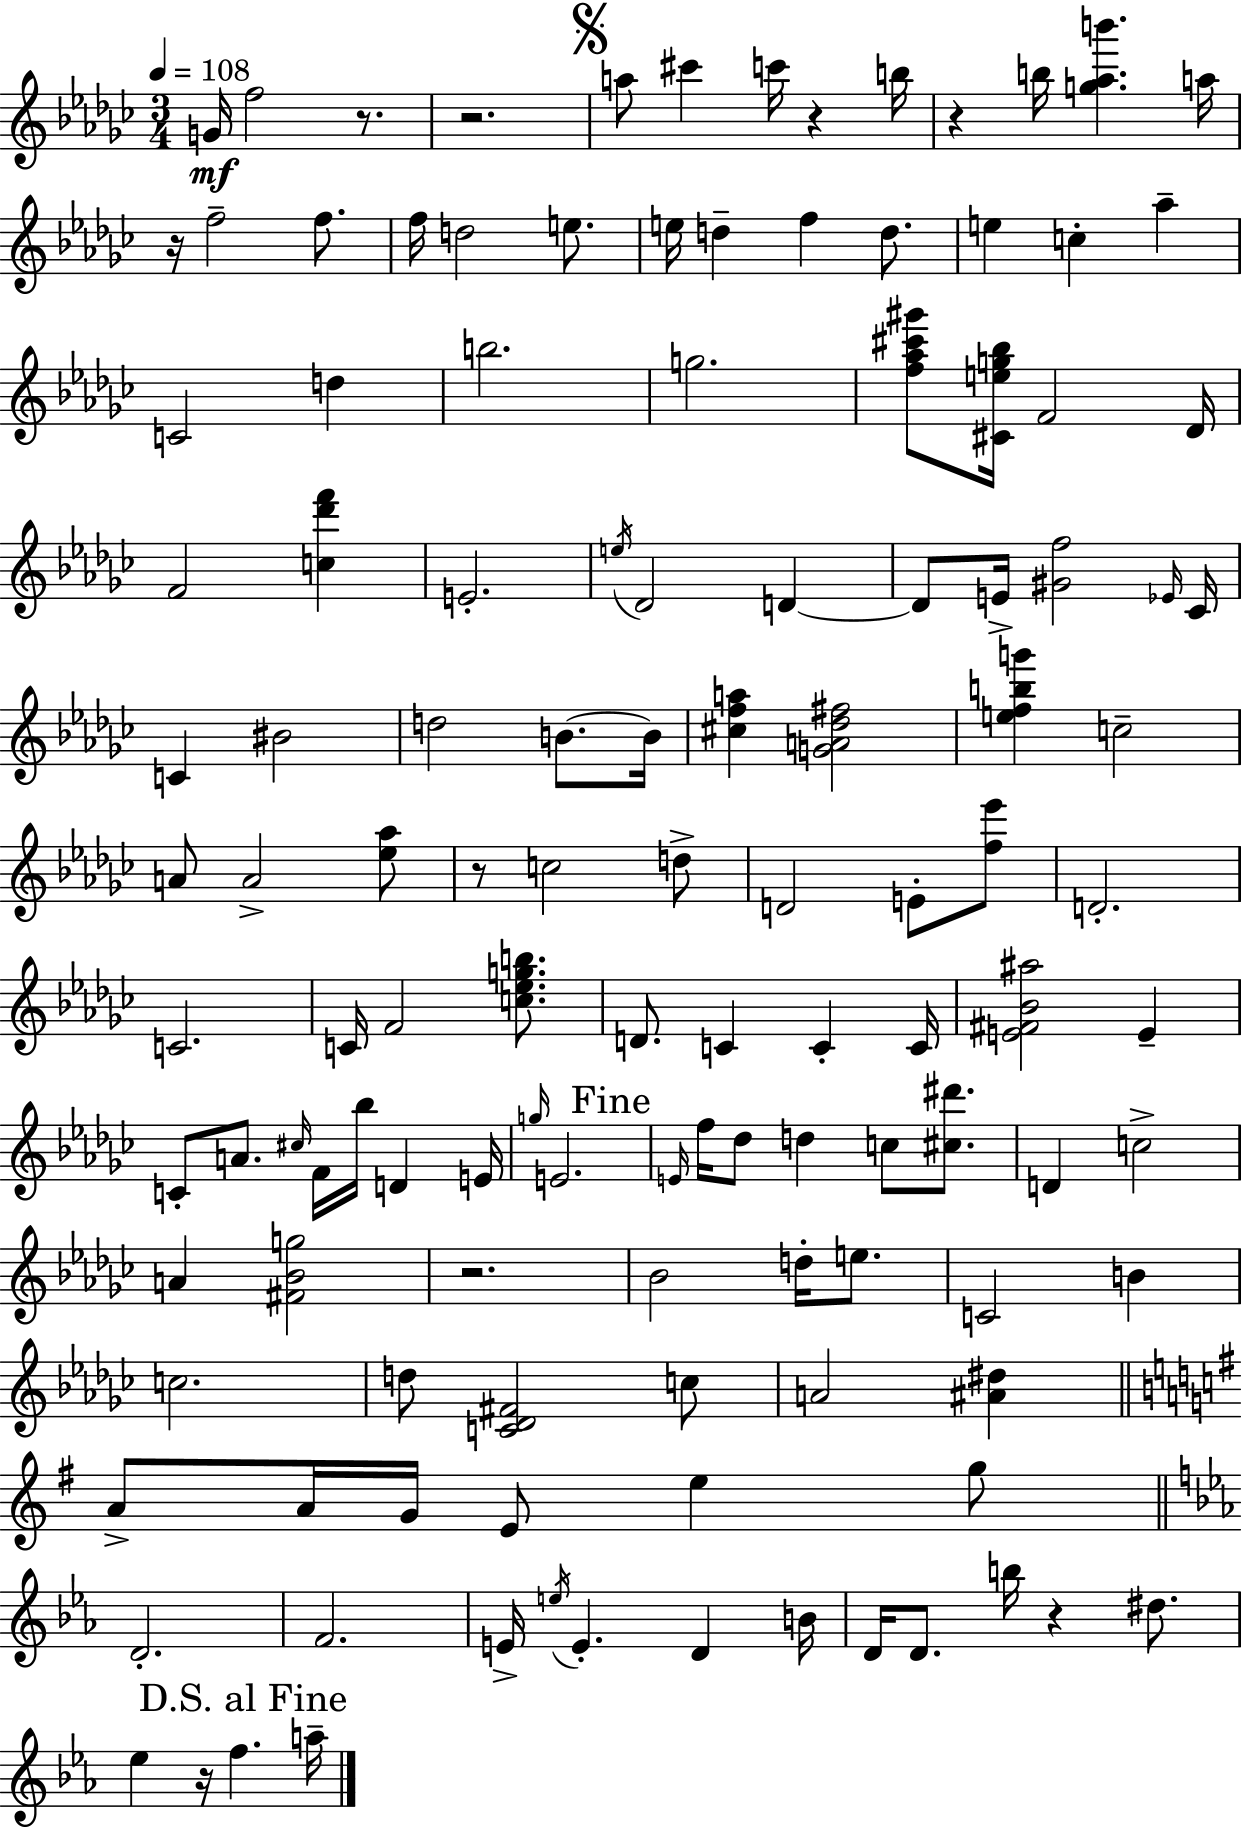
G4/s F5/h R/e. R/h. A5/e C#6/q C6/s R/q B5/s R/q B5/s [G5,Ab5,B6]/q. A5/s R/s F5/h F5/e. F5/s D5/h E5/e. E5/s D5/q F5/q D5/e. E5/q C5/q Ab5/q C4/h D5/q B5/h. G5/h. [F5,Ab5,C#6,G#6]/e [C#4,E5,G5,Bb5]/s F4/h Db4/s F4/h [C5,Db6,F6]/q E4/h. {E5/s} Db4/h D4/q D4/e E4/s [G#4,F5]/h {Eb4/s} Cb4/s C4/q B#4/h D5/h B4/e. B4/s [C#5,F5,A5]/q [G4,A4,Db5,F#5]/h [E5,F5,B5,G6]/q C5/h A4/e A4/h [Eb5,Ab5]/e R/e C5/h D5/e D4/h E4/e [F5,Eb6]/e D4/h. C4/h. C4/s F4/h [C5,Eb5,G5,B5]/e. D4/e. C4/q C4/q C4/s [E4,F#4,Bb4,A#5]/h E4/q C4/e A4/e. {C#5/s} F4/s Bb5/s D4/q E4/s {G5/s} E4/h. {E4/s} F5/s Db5/e D5/q C5/e [C#5,D#6]/e. D4/q C5/h A4/q [F#4,Bb4,G5]/h R/h. Bb4/h D5/s E5/e. C4/h B4/q C5/h. D5/e [C4,Db4,F#4]/h C5/e A4/h [A#4,D#5]/q A4/e A4/s G4/s E4/e E5/q G5/e D4/h. F4/h. E4/s {E5/s} E4/q. D4/q B4/s D4/s D4/e. B5/s R/q D#5/e. Eb5/q R/s F5/q. A5/s